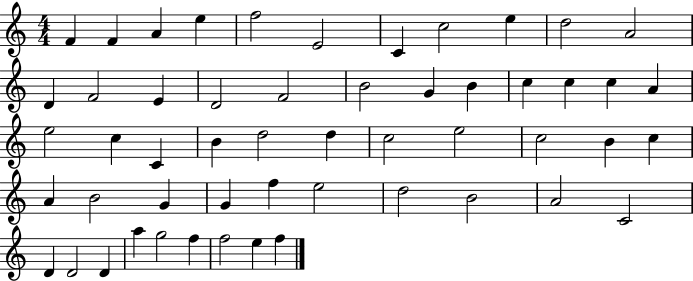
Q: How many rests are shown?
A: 0